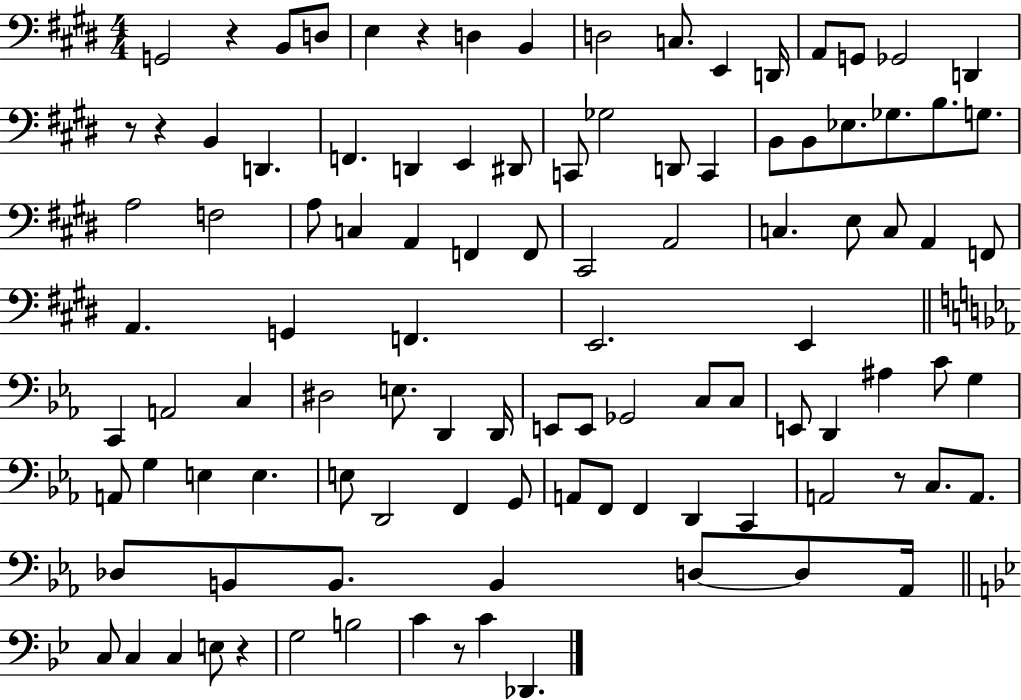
G2/h R/q B2/e D3/e E3/q R/q D3/q B2/q D3/h C3/e. E2/q D2/s A2/e G2/e Gb2/h D2/q R/e R/q B2/q D2/q. F2/q. D2/q E2/q D#2/e C2/e Gb3/h D2/e C2/q B2/e B2/e Eb3/e. Gb3/e. B3/e. G3/e. A3/h F3/h A3/e C3/q A2/q F2/q F2/e C#2/h A2/h C3/q. E3/e C3/e A2/q F2/e A2/q. G2/q F2/q. E2/h. E2/q C2/q A2/h C3/q D#3/h E3/e. D2/q D2/s E2/e E2/e Gb2/h C3/e C3/e E2/e D2/q A#3/q C4/e G3/q A2/e G3/q E3/q E3/q. E3/e D2/h F2/q G2/e A2/e F2/e F2/q D2/q C2/q A2/h R/e C3/e. A2/e. Db3/e B2/e B2/e. B2/q D3/e D3/e Ab2/s C3/e C3/q C3/q E3/e R/q G3/h B3/h C4/q R/e C4/q Db2/q.